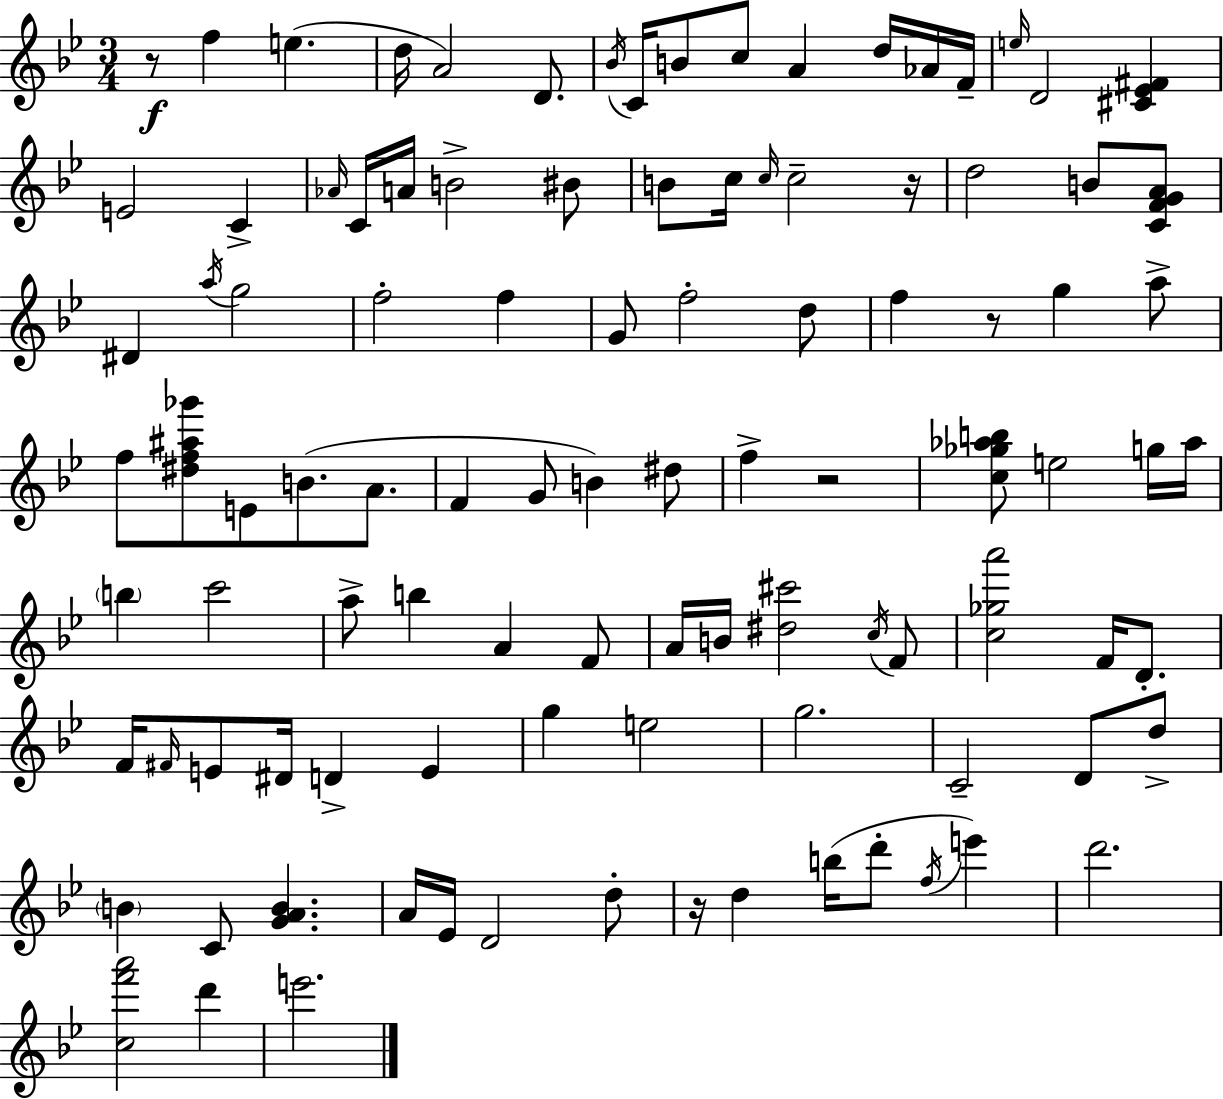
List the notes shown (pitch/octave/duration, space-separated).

R/e F5/q E5/q. D5/s A4/h D4/e. {Bb4/s} C4/s B4/e C5/e A4/q D5/s Ab4/s F4/s {E5/s} D4/h [C#4,Eb4,F#4]/q E4/h C4/q {Ab4/s} C4/s A4/s B4/h B#4/e B4/e C5/s {C5/s} C5/h R/s D5/h B4/e [C4,F4,G4,A4]/e D#4/q {A5/s} G5/h F5/h F5/q G4/e F5/h D5/e F5/q R/e G5/q A5/e F5/e [D#5,F5,A#5,Gb6]/e E4/e B4/e. A4/e. F4/q G4/e B4/q D#5/e F5/q R/h [C5,Gb5,Ab5,B5]/e E5/h G5/s Ab5/s B5/q C6/h A5/e B5/q A4/q F4/e A4/s B4/s [D#5,C#6]/h {C5/s} F4/e [C5,Gb5,A6]/h F4/s D4/e. F4/s {F#4/s} E4/e D#4/s D4/q E4/q G5/q E5/h G5/h. C4/h D4/e D5/e B4/q C4/e [G4,A4,B4]/q. A4/s Eb4/s D4/h D5/e R/s D5/q B5/s D6/e {F5/s} E6/q D6/h. [C5,F6,A6]/h D6/q E6/h.